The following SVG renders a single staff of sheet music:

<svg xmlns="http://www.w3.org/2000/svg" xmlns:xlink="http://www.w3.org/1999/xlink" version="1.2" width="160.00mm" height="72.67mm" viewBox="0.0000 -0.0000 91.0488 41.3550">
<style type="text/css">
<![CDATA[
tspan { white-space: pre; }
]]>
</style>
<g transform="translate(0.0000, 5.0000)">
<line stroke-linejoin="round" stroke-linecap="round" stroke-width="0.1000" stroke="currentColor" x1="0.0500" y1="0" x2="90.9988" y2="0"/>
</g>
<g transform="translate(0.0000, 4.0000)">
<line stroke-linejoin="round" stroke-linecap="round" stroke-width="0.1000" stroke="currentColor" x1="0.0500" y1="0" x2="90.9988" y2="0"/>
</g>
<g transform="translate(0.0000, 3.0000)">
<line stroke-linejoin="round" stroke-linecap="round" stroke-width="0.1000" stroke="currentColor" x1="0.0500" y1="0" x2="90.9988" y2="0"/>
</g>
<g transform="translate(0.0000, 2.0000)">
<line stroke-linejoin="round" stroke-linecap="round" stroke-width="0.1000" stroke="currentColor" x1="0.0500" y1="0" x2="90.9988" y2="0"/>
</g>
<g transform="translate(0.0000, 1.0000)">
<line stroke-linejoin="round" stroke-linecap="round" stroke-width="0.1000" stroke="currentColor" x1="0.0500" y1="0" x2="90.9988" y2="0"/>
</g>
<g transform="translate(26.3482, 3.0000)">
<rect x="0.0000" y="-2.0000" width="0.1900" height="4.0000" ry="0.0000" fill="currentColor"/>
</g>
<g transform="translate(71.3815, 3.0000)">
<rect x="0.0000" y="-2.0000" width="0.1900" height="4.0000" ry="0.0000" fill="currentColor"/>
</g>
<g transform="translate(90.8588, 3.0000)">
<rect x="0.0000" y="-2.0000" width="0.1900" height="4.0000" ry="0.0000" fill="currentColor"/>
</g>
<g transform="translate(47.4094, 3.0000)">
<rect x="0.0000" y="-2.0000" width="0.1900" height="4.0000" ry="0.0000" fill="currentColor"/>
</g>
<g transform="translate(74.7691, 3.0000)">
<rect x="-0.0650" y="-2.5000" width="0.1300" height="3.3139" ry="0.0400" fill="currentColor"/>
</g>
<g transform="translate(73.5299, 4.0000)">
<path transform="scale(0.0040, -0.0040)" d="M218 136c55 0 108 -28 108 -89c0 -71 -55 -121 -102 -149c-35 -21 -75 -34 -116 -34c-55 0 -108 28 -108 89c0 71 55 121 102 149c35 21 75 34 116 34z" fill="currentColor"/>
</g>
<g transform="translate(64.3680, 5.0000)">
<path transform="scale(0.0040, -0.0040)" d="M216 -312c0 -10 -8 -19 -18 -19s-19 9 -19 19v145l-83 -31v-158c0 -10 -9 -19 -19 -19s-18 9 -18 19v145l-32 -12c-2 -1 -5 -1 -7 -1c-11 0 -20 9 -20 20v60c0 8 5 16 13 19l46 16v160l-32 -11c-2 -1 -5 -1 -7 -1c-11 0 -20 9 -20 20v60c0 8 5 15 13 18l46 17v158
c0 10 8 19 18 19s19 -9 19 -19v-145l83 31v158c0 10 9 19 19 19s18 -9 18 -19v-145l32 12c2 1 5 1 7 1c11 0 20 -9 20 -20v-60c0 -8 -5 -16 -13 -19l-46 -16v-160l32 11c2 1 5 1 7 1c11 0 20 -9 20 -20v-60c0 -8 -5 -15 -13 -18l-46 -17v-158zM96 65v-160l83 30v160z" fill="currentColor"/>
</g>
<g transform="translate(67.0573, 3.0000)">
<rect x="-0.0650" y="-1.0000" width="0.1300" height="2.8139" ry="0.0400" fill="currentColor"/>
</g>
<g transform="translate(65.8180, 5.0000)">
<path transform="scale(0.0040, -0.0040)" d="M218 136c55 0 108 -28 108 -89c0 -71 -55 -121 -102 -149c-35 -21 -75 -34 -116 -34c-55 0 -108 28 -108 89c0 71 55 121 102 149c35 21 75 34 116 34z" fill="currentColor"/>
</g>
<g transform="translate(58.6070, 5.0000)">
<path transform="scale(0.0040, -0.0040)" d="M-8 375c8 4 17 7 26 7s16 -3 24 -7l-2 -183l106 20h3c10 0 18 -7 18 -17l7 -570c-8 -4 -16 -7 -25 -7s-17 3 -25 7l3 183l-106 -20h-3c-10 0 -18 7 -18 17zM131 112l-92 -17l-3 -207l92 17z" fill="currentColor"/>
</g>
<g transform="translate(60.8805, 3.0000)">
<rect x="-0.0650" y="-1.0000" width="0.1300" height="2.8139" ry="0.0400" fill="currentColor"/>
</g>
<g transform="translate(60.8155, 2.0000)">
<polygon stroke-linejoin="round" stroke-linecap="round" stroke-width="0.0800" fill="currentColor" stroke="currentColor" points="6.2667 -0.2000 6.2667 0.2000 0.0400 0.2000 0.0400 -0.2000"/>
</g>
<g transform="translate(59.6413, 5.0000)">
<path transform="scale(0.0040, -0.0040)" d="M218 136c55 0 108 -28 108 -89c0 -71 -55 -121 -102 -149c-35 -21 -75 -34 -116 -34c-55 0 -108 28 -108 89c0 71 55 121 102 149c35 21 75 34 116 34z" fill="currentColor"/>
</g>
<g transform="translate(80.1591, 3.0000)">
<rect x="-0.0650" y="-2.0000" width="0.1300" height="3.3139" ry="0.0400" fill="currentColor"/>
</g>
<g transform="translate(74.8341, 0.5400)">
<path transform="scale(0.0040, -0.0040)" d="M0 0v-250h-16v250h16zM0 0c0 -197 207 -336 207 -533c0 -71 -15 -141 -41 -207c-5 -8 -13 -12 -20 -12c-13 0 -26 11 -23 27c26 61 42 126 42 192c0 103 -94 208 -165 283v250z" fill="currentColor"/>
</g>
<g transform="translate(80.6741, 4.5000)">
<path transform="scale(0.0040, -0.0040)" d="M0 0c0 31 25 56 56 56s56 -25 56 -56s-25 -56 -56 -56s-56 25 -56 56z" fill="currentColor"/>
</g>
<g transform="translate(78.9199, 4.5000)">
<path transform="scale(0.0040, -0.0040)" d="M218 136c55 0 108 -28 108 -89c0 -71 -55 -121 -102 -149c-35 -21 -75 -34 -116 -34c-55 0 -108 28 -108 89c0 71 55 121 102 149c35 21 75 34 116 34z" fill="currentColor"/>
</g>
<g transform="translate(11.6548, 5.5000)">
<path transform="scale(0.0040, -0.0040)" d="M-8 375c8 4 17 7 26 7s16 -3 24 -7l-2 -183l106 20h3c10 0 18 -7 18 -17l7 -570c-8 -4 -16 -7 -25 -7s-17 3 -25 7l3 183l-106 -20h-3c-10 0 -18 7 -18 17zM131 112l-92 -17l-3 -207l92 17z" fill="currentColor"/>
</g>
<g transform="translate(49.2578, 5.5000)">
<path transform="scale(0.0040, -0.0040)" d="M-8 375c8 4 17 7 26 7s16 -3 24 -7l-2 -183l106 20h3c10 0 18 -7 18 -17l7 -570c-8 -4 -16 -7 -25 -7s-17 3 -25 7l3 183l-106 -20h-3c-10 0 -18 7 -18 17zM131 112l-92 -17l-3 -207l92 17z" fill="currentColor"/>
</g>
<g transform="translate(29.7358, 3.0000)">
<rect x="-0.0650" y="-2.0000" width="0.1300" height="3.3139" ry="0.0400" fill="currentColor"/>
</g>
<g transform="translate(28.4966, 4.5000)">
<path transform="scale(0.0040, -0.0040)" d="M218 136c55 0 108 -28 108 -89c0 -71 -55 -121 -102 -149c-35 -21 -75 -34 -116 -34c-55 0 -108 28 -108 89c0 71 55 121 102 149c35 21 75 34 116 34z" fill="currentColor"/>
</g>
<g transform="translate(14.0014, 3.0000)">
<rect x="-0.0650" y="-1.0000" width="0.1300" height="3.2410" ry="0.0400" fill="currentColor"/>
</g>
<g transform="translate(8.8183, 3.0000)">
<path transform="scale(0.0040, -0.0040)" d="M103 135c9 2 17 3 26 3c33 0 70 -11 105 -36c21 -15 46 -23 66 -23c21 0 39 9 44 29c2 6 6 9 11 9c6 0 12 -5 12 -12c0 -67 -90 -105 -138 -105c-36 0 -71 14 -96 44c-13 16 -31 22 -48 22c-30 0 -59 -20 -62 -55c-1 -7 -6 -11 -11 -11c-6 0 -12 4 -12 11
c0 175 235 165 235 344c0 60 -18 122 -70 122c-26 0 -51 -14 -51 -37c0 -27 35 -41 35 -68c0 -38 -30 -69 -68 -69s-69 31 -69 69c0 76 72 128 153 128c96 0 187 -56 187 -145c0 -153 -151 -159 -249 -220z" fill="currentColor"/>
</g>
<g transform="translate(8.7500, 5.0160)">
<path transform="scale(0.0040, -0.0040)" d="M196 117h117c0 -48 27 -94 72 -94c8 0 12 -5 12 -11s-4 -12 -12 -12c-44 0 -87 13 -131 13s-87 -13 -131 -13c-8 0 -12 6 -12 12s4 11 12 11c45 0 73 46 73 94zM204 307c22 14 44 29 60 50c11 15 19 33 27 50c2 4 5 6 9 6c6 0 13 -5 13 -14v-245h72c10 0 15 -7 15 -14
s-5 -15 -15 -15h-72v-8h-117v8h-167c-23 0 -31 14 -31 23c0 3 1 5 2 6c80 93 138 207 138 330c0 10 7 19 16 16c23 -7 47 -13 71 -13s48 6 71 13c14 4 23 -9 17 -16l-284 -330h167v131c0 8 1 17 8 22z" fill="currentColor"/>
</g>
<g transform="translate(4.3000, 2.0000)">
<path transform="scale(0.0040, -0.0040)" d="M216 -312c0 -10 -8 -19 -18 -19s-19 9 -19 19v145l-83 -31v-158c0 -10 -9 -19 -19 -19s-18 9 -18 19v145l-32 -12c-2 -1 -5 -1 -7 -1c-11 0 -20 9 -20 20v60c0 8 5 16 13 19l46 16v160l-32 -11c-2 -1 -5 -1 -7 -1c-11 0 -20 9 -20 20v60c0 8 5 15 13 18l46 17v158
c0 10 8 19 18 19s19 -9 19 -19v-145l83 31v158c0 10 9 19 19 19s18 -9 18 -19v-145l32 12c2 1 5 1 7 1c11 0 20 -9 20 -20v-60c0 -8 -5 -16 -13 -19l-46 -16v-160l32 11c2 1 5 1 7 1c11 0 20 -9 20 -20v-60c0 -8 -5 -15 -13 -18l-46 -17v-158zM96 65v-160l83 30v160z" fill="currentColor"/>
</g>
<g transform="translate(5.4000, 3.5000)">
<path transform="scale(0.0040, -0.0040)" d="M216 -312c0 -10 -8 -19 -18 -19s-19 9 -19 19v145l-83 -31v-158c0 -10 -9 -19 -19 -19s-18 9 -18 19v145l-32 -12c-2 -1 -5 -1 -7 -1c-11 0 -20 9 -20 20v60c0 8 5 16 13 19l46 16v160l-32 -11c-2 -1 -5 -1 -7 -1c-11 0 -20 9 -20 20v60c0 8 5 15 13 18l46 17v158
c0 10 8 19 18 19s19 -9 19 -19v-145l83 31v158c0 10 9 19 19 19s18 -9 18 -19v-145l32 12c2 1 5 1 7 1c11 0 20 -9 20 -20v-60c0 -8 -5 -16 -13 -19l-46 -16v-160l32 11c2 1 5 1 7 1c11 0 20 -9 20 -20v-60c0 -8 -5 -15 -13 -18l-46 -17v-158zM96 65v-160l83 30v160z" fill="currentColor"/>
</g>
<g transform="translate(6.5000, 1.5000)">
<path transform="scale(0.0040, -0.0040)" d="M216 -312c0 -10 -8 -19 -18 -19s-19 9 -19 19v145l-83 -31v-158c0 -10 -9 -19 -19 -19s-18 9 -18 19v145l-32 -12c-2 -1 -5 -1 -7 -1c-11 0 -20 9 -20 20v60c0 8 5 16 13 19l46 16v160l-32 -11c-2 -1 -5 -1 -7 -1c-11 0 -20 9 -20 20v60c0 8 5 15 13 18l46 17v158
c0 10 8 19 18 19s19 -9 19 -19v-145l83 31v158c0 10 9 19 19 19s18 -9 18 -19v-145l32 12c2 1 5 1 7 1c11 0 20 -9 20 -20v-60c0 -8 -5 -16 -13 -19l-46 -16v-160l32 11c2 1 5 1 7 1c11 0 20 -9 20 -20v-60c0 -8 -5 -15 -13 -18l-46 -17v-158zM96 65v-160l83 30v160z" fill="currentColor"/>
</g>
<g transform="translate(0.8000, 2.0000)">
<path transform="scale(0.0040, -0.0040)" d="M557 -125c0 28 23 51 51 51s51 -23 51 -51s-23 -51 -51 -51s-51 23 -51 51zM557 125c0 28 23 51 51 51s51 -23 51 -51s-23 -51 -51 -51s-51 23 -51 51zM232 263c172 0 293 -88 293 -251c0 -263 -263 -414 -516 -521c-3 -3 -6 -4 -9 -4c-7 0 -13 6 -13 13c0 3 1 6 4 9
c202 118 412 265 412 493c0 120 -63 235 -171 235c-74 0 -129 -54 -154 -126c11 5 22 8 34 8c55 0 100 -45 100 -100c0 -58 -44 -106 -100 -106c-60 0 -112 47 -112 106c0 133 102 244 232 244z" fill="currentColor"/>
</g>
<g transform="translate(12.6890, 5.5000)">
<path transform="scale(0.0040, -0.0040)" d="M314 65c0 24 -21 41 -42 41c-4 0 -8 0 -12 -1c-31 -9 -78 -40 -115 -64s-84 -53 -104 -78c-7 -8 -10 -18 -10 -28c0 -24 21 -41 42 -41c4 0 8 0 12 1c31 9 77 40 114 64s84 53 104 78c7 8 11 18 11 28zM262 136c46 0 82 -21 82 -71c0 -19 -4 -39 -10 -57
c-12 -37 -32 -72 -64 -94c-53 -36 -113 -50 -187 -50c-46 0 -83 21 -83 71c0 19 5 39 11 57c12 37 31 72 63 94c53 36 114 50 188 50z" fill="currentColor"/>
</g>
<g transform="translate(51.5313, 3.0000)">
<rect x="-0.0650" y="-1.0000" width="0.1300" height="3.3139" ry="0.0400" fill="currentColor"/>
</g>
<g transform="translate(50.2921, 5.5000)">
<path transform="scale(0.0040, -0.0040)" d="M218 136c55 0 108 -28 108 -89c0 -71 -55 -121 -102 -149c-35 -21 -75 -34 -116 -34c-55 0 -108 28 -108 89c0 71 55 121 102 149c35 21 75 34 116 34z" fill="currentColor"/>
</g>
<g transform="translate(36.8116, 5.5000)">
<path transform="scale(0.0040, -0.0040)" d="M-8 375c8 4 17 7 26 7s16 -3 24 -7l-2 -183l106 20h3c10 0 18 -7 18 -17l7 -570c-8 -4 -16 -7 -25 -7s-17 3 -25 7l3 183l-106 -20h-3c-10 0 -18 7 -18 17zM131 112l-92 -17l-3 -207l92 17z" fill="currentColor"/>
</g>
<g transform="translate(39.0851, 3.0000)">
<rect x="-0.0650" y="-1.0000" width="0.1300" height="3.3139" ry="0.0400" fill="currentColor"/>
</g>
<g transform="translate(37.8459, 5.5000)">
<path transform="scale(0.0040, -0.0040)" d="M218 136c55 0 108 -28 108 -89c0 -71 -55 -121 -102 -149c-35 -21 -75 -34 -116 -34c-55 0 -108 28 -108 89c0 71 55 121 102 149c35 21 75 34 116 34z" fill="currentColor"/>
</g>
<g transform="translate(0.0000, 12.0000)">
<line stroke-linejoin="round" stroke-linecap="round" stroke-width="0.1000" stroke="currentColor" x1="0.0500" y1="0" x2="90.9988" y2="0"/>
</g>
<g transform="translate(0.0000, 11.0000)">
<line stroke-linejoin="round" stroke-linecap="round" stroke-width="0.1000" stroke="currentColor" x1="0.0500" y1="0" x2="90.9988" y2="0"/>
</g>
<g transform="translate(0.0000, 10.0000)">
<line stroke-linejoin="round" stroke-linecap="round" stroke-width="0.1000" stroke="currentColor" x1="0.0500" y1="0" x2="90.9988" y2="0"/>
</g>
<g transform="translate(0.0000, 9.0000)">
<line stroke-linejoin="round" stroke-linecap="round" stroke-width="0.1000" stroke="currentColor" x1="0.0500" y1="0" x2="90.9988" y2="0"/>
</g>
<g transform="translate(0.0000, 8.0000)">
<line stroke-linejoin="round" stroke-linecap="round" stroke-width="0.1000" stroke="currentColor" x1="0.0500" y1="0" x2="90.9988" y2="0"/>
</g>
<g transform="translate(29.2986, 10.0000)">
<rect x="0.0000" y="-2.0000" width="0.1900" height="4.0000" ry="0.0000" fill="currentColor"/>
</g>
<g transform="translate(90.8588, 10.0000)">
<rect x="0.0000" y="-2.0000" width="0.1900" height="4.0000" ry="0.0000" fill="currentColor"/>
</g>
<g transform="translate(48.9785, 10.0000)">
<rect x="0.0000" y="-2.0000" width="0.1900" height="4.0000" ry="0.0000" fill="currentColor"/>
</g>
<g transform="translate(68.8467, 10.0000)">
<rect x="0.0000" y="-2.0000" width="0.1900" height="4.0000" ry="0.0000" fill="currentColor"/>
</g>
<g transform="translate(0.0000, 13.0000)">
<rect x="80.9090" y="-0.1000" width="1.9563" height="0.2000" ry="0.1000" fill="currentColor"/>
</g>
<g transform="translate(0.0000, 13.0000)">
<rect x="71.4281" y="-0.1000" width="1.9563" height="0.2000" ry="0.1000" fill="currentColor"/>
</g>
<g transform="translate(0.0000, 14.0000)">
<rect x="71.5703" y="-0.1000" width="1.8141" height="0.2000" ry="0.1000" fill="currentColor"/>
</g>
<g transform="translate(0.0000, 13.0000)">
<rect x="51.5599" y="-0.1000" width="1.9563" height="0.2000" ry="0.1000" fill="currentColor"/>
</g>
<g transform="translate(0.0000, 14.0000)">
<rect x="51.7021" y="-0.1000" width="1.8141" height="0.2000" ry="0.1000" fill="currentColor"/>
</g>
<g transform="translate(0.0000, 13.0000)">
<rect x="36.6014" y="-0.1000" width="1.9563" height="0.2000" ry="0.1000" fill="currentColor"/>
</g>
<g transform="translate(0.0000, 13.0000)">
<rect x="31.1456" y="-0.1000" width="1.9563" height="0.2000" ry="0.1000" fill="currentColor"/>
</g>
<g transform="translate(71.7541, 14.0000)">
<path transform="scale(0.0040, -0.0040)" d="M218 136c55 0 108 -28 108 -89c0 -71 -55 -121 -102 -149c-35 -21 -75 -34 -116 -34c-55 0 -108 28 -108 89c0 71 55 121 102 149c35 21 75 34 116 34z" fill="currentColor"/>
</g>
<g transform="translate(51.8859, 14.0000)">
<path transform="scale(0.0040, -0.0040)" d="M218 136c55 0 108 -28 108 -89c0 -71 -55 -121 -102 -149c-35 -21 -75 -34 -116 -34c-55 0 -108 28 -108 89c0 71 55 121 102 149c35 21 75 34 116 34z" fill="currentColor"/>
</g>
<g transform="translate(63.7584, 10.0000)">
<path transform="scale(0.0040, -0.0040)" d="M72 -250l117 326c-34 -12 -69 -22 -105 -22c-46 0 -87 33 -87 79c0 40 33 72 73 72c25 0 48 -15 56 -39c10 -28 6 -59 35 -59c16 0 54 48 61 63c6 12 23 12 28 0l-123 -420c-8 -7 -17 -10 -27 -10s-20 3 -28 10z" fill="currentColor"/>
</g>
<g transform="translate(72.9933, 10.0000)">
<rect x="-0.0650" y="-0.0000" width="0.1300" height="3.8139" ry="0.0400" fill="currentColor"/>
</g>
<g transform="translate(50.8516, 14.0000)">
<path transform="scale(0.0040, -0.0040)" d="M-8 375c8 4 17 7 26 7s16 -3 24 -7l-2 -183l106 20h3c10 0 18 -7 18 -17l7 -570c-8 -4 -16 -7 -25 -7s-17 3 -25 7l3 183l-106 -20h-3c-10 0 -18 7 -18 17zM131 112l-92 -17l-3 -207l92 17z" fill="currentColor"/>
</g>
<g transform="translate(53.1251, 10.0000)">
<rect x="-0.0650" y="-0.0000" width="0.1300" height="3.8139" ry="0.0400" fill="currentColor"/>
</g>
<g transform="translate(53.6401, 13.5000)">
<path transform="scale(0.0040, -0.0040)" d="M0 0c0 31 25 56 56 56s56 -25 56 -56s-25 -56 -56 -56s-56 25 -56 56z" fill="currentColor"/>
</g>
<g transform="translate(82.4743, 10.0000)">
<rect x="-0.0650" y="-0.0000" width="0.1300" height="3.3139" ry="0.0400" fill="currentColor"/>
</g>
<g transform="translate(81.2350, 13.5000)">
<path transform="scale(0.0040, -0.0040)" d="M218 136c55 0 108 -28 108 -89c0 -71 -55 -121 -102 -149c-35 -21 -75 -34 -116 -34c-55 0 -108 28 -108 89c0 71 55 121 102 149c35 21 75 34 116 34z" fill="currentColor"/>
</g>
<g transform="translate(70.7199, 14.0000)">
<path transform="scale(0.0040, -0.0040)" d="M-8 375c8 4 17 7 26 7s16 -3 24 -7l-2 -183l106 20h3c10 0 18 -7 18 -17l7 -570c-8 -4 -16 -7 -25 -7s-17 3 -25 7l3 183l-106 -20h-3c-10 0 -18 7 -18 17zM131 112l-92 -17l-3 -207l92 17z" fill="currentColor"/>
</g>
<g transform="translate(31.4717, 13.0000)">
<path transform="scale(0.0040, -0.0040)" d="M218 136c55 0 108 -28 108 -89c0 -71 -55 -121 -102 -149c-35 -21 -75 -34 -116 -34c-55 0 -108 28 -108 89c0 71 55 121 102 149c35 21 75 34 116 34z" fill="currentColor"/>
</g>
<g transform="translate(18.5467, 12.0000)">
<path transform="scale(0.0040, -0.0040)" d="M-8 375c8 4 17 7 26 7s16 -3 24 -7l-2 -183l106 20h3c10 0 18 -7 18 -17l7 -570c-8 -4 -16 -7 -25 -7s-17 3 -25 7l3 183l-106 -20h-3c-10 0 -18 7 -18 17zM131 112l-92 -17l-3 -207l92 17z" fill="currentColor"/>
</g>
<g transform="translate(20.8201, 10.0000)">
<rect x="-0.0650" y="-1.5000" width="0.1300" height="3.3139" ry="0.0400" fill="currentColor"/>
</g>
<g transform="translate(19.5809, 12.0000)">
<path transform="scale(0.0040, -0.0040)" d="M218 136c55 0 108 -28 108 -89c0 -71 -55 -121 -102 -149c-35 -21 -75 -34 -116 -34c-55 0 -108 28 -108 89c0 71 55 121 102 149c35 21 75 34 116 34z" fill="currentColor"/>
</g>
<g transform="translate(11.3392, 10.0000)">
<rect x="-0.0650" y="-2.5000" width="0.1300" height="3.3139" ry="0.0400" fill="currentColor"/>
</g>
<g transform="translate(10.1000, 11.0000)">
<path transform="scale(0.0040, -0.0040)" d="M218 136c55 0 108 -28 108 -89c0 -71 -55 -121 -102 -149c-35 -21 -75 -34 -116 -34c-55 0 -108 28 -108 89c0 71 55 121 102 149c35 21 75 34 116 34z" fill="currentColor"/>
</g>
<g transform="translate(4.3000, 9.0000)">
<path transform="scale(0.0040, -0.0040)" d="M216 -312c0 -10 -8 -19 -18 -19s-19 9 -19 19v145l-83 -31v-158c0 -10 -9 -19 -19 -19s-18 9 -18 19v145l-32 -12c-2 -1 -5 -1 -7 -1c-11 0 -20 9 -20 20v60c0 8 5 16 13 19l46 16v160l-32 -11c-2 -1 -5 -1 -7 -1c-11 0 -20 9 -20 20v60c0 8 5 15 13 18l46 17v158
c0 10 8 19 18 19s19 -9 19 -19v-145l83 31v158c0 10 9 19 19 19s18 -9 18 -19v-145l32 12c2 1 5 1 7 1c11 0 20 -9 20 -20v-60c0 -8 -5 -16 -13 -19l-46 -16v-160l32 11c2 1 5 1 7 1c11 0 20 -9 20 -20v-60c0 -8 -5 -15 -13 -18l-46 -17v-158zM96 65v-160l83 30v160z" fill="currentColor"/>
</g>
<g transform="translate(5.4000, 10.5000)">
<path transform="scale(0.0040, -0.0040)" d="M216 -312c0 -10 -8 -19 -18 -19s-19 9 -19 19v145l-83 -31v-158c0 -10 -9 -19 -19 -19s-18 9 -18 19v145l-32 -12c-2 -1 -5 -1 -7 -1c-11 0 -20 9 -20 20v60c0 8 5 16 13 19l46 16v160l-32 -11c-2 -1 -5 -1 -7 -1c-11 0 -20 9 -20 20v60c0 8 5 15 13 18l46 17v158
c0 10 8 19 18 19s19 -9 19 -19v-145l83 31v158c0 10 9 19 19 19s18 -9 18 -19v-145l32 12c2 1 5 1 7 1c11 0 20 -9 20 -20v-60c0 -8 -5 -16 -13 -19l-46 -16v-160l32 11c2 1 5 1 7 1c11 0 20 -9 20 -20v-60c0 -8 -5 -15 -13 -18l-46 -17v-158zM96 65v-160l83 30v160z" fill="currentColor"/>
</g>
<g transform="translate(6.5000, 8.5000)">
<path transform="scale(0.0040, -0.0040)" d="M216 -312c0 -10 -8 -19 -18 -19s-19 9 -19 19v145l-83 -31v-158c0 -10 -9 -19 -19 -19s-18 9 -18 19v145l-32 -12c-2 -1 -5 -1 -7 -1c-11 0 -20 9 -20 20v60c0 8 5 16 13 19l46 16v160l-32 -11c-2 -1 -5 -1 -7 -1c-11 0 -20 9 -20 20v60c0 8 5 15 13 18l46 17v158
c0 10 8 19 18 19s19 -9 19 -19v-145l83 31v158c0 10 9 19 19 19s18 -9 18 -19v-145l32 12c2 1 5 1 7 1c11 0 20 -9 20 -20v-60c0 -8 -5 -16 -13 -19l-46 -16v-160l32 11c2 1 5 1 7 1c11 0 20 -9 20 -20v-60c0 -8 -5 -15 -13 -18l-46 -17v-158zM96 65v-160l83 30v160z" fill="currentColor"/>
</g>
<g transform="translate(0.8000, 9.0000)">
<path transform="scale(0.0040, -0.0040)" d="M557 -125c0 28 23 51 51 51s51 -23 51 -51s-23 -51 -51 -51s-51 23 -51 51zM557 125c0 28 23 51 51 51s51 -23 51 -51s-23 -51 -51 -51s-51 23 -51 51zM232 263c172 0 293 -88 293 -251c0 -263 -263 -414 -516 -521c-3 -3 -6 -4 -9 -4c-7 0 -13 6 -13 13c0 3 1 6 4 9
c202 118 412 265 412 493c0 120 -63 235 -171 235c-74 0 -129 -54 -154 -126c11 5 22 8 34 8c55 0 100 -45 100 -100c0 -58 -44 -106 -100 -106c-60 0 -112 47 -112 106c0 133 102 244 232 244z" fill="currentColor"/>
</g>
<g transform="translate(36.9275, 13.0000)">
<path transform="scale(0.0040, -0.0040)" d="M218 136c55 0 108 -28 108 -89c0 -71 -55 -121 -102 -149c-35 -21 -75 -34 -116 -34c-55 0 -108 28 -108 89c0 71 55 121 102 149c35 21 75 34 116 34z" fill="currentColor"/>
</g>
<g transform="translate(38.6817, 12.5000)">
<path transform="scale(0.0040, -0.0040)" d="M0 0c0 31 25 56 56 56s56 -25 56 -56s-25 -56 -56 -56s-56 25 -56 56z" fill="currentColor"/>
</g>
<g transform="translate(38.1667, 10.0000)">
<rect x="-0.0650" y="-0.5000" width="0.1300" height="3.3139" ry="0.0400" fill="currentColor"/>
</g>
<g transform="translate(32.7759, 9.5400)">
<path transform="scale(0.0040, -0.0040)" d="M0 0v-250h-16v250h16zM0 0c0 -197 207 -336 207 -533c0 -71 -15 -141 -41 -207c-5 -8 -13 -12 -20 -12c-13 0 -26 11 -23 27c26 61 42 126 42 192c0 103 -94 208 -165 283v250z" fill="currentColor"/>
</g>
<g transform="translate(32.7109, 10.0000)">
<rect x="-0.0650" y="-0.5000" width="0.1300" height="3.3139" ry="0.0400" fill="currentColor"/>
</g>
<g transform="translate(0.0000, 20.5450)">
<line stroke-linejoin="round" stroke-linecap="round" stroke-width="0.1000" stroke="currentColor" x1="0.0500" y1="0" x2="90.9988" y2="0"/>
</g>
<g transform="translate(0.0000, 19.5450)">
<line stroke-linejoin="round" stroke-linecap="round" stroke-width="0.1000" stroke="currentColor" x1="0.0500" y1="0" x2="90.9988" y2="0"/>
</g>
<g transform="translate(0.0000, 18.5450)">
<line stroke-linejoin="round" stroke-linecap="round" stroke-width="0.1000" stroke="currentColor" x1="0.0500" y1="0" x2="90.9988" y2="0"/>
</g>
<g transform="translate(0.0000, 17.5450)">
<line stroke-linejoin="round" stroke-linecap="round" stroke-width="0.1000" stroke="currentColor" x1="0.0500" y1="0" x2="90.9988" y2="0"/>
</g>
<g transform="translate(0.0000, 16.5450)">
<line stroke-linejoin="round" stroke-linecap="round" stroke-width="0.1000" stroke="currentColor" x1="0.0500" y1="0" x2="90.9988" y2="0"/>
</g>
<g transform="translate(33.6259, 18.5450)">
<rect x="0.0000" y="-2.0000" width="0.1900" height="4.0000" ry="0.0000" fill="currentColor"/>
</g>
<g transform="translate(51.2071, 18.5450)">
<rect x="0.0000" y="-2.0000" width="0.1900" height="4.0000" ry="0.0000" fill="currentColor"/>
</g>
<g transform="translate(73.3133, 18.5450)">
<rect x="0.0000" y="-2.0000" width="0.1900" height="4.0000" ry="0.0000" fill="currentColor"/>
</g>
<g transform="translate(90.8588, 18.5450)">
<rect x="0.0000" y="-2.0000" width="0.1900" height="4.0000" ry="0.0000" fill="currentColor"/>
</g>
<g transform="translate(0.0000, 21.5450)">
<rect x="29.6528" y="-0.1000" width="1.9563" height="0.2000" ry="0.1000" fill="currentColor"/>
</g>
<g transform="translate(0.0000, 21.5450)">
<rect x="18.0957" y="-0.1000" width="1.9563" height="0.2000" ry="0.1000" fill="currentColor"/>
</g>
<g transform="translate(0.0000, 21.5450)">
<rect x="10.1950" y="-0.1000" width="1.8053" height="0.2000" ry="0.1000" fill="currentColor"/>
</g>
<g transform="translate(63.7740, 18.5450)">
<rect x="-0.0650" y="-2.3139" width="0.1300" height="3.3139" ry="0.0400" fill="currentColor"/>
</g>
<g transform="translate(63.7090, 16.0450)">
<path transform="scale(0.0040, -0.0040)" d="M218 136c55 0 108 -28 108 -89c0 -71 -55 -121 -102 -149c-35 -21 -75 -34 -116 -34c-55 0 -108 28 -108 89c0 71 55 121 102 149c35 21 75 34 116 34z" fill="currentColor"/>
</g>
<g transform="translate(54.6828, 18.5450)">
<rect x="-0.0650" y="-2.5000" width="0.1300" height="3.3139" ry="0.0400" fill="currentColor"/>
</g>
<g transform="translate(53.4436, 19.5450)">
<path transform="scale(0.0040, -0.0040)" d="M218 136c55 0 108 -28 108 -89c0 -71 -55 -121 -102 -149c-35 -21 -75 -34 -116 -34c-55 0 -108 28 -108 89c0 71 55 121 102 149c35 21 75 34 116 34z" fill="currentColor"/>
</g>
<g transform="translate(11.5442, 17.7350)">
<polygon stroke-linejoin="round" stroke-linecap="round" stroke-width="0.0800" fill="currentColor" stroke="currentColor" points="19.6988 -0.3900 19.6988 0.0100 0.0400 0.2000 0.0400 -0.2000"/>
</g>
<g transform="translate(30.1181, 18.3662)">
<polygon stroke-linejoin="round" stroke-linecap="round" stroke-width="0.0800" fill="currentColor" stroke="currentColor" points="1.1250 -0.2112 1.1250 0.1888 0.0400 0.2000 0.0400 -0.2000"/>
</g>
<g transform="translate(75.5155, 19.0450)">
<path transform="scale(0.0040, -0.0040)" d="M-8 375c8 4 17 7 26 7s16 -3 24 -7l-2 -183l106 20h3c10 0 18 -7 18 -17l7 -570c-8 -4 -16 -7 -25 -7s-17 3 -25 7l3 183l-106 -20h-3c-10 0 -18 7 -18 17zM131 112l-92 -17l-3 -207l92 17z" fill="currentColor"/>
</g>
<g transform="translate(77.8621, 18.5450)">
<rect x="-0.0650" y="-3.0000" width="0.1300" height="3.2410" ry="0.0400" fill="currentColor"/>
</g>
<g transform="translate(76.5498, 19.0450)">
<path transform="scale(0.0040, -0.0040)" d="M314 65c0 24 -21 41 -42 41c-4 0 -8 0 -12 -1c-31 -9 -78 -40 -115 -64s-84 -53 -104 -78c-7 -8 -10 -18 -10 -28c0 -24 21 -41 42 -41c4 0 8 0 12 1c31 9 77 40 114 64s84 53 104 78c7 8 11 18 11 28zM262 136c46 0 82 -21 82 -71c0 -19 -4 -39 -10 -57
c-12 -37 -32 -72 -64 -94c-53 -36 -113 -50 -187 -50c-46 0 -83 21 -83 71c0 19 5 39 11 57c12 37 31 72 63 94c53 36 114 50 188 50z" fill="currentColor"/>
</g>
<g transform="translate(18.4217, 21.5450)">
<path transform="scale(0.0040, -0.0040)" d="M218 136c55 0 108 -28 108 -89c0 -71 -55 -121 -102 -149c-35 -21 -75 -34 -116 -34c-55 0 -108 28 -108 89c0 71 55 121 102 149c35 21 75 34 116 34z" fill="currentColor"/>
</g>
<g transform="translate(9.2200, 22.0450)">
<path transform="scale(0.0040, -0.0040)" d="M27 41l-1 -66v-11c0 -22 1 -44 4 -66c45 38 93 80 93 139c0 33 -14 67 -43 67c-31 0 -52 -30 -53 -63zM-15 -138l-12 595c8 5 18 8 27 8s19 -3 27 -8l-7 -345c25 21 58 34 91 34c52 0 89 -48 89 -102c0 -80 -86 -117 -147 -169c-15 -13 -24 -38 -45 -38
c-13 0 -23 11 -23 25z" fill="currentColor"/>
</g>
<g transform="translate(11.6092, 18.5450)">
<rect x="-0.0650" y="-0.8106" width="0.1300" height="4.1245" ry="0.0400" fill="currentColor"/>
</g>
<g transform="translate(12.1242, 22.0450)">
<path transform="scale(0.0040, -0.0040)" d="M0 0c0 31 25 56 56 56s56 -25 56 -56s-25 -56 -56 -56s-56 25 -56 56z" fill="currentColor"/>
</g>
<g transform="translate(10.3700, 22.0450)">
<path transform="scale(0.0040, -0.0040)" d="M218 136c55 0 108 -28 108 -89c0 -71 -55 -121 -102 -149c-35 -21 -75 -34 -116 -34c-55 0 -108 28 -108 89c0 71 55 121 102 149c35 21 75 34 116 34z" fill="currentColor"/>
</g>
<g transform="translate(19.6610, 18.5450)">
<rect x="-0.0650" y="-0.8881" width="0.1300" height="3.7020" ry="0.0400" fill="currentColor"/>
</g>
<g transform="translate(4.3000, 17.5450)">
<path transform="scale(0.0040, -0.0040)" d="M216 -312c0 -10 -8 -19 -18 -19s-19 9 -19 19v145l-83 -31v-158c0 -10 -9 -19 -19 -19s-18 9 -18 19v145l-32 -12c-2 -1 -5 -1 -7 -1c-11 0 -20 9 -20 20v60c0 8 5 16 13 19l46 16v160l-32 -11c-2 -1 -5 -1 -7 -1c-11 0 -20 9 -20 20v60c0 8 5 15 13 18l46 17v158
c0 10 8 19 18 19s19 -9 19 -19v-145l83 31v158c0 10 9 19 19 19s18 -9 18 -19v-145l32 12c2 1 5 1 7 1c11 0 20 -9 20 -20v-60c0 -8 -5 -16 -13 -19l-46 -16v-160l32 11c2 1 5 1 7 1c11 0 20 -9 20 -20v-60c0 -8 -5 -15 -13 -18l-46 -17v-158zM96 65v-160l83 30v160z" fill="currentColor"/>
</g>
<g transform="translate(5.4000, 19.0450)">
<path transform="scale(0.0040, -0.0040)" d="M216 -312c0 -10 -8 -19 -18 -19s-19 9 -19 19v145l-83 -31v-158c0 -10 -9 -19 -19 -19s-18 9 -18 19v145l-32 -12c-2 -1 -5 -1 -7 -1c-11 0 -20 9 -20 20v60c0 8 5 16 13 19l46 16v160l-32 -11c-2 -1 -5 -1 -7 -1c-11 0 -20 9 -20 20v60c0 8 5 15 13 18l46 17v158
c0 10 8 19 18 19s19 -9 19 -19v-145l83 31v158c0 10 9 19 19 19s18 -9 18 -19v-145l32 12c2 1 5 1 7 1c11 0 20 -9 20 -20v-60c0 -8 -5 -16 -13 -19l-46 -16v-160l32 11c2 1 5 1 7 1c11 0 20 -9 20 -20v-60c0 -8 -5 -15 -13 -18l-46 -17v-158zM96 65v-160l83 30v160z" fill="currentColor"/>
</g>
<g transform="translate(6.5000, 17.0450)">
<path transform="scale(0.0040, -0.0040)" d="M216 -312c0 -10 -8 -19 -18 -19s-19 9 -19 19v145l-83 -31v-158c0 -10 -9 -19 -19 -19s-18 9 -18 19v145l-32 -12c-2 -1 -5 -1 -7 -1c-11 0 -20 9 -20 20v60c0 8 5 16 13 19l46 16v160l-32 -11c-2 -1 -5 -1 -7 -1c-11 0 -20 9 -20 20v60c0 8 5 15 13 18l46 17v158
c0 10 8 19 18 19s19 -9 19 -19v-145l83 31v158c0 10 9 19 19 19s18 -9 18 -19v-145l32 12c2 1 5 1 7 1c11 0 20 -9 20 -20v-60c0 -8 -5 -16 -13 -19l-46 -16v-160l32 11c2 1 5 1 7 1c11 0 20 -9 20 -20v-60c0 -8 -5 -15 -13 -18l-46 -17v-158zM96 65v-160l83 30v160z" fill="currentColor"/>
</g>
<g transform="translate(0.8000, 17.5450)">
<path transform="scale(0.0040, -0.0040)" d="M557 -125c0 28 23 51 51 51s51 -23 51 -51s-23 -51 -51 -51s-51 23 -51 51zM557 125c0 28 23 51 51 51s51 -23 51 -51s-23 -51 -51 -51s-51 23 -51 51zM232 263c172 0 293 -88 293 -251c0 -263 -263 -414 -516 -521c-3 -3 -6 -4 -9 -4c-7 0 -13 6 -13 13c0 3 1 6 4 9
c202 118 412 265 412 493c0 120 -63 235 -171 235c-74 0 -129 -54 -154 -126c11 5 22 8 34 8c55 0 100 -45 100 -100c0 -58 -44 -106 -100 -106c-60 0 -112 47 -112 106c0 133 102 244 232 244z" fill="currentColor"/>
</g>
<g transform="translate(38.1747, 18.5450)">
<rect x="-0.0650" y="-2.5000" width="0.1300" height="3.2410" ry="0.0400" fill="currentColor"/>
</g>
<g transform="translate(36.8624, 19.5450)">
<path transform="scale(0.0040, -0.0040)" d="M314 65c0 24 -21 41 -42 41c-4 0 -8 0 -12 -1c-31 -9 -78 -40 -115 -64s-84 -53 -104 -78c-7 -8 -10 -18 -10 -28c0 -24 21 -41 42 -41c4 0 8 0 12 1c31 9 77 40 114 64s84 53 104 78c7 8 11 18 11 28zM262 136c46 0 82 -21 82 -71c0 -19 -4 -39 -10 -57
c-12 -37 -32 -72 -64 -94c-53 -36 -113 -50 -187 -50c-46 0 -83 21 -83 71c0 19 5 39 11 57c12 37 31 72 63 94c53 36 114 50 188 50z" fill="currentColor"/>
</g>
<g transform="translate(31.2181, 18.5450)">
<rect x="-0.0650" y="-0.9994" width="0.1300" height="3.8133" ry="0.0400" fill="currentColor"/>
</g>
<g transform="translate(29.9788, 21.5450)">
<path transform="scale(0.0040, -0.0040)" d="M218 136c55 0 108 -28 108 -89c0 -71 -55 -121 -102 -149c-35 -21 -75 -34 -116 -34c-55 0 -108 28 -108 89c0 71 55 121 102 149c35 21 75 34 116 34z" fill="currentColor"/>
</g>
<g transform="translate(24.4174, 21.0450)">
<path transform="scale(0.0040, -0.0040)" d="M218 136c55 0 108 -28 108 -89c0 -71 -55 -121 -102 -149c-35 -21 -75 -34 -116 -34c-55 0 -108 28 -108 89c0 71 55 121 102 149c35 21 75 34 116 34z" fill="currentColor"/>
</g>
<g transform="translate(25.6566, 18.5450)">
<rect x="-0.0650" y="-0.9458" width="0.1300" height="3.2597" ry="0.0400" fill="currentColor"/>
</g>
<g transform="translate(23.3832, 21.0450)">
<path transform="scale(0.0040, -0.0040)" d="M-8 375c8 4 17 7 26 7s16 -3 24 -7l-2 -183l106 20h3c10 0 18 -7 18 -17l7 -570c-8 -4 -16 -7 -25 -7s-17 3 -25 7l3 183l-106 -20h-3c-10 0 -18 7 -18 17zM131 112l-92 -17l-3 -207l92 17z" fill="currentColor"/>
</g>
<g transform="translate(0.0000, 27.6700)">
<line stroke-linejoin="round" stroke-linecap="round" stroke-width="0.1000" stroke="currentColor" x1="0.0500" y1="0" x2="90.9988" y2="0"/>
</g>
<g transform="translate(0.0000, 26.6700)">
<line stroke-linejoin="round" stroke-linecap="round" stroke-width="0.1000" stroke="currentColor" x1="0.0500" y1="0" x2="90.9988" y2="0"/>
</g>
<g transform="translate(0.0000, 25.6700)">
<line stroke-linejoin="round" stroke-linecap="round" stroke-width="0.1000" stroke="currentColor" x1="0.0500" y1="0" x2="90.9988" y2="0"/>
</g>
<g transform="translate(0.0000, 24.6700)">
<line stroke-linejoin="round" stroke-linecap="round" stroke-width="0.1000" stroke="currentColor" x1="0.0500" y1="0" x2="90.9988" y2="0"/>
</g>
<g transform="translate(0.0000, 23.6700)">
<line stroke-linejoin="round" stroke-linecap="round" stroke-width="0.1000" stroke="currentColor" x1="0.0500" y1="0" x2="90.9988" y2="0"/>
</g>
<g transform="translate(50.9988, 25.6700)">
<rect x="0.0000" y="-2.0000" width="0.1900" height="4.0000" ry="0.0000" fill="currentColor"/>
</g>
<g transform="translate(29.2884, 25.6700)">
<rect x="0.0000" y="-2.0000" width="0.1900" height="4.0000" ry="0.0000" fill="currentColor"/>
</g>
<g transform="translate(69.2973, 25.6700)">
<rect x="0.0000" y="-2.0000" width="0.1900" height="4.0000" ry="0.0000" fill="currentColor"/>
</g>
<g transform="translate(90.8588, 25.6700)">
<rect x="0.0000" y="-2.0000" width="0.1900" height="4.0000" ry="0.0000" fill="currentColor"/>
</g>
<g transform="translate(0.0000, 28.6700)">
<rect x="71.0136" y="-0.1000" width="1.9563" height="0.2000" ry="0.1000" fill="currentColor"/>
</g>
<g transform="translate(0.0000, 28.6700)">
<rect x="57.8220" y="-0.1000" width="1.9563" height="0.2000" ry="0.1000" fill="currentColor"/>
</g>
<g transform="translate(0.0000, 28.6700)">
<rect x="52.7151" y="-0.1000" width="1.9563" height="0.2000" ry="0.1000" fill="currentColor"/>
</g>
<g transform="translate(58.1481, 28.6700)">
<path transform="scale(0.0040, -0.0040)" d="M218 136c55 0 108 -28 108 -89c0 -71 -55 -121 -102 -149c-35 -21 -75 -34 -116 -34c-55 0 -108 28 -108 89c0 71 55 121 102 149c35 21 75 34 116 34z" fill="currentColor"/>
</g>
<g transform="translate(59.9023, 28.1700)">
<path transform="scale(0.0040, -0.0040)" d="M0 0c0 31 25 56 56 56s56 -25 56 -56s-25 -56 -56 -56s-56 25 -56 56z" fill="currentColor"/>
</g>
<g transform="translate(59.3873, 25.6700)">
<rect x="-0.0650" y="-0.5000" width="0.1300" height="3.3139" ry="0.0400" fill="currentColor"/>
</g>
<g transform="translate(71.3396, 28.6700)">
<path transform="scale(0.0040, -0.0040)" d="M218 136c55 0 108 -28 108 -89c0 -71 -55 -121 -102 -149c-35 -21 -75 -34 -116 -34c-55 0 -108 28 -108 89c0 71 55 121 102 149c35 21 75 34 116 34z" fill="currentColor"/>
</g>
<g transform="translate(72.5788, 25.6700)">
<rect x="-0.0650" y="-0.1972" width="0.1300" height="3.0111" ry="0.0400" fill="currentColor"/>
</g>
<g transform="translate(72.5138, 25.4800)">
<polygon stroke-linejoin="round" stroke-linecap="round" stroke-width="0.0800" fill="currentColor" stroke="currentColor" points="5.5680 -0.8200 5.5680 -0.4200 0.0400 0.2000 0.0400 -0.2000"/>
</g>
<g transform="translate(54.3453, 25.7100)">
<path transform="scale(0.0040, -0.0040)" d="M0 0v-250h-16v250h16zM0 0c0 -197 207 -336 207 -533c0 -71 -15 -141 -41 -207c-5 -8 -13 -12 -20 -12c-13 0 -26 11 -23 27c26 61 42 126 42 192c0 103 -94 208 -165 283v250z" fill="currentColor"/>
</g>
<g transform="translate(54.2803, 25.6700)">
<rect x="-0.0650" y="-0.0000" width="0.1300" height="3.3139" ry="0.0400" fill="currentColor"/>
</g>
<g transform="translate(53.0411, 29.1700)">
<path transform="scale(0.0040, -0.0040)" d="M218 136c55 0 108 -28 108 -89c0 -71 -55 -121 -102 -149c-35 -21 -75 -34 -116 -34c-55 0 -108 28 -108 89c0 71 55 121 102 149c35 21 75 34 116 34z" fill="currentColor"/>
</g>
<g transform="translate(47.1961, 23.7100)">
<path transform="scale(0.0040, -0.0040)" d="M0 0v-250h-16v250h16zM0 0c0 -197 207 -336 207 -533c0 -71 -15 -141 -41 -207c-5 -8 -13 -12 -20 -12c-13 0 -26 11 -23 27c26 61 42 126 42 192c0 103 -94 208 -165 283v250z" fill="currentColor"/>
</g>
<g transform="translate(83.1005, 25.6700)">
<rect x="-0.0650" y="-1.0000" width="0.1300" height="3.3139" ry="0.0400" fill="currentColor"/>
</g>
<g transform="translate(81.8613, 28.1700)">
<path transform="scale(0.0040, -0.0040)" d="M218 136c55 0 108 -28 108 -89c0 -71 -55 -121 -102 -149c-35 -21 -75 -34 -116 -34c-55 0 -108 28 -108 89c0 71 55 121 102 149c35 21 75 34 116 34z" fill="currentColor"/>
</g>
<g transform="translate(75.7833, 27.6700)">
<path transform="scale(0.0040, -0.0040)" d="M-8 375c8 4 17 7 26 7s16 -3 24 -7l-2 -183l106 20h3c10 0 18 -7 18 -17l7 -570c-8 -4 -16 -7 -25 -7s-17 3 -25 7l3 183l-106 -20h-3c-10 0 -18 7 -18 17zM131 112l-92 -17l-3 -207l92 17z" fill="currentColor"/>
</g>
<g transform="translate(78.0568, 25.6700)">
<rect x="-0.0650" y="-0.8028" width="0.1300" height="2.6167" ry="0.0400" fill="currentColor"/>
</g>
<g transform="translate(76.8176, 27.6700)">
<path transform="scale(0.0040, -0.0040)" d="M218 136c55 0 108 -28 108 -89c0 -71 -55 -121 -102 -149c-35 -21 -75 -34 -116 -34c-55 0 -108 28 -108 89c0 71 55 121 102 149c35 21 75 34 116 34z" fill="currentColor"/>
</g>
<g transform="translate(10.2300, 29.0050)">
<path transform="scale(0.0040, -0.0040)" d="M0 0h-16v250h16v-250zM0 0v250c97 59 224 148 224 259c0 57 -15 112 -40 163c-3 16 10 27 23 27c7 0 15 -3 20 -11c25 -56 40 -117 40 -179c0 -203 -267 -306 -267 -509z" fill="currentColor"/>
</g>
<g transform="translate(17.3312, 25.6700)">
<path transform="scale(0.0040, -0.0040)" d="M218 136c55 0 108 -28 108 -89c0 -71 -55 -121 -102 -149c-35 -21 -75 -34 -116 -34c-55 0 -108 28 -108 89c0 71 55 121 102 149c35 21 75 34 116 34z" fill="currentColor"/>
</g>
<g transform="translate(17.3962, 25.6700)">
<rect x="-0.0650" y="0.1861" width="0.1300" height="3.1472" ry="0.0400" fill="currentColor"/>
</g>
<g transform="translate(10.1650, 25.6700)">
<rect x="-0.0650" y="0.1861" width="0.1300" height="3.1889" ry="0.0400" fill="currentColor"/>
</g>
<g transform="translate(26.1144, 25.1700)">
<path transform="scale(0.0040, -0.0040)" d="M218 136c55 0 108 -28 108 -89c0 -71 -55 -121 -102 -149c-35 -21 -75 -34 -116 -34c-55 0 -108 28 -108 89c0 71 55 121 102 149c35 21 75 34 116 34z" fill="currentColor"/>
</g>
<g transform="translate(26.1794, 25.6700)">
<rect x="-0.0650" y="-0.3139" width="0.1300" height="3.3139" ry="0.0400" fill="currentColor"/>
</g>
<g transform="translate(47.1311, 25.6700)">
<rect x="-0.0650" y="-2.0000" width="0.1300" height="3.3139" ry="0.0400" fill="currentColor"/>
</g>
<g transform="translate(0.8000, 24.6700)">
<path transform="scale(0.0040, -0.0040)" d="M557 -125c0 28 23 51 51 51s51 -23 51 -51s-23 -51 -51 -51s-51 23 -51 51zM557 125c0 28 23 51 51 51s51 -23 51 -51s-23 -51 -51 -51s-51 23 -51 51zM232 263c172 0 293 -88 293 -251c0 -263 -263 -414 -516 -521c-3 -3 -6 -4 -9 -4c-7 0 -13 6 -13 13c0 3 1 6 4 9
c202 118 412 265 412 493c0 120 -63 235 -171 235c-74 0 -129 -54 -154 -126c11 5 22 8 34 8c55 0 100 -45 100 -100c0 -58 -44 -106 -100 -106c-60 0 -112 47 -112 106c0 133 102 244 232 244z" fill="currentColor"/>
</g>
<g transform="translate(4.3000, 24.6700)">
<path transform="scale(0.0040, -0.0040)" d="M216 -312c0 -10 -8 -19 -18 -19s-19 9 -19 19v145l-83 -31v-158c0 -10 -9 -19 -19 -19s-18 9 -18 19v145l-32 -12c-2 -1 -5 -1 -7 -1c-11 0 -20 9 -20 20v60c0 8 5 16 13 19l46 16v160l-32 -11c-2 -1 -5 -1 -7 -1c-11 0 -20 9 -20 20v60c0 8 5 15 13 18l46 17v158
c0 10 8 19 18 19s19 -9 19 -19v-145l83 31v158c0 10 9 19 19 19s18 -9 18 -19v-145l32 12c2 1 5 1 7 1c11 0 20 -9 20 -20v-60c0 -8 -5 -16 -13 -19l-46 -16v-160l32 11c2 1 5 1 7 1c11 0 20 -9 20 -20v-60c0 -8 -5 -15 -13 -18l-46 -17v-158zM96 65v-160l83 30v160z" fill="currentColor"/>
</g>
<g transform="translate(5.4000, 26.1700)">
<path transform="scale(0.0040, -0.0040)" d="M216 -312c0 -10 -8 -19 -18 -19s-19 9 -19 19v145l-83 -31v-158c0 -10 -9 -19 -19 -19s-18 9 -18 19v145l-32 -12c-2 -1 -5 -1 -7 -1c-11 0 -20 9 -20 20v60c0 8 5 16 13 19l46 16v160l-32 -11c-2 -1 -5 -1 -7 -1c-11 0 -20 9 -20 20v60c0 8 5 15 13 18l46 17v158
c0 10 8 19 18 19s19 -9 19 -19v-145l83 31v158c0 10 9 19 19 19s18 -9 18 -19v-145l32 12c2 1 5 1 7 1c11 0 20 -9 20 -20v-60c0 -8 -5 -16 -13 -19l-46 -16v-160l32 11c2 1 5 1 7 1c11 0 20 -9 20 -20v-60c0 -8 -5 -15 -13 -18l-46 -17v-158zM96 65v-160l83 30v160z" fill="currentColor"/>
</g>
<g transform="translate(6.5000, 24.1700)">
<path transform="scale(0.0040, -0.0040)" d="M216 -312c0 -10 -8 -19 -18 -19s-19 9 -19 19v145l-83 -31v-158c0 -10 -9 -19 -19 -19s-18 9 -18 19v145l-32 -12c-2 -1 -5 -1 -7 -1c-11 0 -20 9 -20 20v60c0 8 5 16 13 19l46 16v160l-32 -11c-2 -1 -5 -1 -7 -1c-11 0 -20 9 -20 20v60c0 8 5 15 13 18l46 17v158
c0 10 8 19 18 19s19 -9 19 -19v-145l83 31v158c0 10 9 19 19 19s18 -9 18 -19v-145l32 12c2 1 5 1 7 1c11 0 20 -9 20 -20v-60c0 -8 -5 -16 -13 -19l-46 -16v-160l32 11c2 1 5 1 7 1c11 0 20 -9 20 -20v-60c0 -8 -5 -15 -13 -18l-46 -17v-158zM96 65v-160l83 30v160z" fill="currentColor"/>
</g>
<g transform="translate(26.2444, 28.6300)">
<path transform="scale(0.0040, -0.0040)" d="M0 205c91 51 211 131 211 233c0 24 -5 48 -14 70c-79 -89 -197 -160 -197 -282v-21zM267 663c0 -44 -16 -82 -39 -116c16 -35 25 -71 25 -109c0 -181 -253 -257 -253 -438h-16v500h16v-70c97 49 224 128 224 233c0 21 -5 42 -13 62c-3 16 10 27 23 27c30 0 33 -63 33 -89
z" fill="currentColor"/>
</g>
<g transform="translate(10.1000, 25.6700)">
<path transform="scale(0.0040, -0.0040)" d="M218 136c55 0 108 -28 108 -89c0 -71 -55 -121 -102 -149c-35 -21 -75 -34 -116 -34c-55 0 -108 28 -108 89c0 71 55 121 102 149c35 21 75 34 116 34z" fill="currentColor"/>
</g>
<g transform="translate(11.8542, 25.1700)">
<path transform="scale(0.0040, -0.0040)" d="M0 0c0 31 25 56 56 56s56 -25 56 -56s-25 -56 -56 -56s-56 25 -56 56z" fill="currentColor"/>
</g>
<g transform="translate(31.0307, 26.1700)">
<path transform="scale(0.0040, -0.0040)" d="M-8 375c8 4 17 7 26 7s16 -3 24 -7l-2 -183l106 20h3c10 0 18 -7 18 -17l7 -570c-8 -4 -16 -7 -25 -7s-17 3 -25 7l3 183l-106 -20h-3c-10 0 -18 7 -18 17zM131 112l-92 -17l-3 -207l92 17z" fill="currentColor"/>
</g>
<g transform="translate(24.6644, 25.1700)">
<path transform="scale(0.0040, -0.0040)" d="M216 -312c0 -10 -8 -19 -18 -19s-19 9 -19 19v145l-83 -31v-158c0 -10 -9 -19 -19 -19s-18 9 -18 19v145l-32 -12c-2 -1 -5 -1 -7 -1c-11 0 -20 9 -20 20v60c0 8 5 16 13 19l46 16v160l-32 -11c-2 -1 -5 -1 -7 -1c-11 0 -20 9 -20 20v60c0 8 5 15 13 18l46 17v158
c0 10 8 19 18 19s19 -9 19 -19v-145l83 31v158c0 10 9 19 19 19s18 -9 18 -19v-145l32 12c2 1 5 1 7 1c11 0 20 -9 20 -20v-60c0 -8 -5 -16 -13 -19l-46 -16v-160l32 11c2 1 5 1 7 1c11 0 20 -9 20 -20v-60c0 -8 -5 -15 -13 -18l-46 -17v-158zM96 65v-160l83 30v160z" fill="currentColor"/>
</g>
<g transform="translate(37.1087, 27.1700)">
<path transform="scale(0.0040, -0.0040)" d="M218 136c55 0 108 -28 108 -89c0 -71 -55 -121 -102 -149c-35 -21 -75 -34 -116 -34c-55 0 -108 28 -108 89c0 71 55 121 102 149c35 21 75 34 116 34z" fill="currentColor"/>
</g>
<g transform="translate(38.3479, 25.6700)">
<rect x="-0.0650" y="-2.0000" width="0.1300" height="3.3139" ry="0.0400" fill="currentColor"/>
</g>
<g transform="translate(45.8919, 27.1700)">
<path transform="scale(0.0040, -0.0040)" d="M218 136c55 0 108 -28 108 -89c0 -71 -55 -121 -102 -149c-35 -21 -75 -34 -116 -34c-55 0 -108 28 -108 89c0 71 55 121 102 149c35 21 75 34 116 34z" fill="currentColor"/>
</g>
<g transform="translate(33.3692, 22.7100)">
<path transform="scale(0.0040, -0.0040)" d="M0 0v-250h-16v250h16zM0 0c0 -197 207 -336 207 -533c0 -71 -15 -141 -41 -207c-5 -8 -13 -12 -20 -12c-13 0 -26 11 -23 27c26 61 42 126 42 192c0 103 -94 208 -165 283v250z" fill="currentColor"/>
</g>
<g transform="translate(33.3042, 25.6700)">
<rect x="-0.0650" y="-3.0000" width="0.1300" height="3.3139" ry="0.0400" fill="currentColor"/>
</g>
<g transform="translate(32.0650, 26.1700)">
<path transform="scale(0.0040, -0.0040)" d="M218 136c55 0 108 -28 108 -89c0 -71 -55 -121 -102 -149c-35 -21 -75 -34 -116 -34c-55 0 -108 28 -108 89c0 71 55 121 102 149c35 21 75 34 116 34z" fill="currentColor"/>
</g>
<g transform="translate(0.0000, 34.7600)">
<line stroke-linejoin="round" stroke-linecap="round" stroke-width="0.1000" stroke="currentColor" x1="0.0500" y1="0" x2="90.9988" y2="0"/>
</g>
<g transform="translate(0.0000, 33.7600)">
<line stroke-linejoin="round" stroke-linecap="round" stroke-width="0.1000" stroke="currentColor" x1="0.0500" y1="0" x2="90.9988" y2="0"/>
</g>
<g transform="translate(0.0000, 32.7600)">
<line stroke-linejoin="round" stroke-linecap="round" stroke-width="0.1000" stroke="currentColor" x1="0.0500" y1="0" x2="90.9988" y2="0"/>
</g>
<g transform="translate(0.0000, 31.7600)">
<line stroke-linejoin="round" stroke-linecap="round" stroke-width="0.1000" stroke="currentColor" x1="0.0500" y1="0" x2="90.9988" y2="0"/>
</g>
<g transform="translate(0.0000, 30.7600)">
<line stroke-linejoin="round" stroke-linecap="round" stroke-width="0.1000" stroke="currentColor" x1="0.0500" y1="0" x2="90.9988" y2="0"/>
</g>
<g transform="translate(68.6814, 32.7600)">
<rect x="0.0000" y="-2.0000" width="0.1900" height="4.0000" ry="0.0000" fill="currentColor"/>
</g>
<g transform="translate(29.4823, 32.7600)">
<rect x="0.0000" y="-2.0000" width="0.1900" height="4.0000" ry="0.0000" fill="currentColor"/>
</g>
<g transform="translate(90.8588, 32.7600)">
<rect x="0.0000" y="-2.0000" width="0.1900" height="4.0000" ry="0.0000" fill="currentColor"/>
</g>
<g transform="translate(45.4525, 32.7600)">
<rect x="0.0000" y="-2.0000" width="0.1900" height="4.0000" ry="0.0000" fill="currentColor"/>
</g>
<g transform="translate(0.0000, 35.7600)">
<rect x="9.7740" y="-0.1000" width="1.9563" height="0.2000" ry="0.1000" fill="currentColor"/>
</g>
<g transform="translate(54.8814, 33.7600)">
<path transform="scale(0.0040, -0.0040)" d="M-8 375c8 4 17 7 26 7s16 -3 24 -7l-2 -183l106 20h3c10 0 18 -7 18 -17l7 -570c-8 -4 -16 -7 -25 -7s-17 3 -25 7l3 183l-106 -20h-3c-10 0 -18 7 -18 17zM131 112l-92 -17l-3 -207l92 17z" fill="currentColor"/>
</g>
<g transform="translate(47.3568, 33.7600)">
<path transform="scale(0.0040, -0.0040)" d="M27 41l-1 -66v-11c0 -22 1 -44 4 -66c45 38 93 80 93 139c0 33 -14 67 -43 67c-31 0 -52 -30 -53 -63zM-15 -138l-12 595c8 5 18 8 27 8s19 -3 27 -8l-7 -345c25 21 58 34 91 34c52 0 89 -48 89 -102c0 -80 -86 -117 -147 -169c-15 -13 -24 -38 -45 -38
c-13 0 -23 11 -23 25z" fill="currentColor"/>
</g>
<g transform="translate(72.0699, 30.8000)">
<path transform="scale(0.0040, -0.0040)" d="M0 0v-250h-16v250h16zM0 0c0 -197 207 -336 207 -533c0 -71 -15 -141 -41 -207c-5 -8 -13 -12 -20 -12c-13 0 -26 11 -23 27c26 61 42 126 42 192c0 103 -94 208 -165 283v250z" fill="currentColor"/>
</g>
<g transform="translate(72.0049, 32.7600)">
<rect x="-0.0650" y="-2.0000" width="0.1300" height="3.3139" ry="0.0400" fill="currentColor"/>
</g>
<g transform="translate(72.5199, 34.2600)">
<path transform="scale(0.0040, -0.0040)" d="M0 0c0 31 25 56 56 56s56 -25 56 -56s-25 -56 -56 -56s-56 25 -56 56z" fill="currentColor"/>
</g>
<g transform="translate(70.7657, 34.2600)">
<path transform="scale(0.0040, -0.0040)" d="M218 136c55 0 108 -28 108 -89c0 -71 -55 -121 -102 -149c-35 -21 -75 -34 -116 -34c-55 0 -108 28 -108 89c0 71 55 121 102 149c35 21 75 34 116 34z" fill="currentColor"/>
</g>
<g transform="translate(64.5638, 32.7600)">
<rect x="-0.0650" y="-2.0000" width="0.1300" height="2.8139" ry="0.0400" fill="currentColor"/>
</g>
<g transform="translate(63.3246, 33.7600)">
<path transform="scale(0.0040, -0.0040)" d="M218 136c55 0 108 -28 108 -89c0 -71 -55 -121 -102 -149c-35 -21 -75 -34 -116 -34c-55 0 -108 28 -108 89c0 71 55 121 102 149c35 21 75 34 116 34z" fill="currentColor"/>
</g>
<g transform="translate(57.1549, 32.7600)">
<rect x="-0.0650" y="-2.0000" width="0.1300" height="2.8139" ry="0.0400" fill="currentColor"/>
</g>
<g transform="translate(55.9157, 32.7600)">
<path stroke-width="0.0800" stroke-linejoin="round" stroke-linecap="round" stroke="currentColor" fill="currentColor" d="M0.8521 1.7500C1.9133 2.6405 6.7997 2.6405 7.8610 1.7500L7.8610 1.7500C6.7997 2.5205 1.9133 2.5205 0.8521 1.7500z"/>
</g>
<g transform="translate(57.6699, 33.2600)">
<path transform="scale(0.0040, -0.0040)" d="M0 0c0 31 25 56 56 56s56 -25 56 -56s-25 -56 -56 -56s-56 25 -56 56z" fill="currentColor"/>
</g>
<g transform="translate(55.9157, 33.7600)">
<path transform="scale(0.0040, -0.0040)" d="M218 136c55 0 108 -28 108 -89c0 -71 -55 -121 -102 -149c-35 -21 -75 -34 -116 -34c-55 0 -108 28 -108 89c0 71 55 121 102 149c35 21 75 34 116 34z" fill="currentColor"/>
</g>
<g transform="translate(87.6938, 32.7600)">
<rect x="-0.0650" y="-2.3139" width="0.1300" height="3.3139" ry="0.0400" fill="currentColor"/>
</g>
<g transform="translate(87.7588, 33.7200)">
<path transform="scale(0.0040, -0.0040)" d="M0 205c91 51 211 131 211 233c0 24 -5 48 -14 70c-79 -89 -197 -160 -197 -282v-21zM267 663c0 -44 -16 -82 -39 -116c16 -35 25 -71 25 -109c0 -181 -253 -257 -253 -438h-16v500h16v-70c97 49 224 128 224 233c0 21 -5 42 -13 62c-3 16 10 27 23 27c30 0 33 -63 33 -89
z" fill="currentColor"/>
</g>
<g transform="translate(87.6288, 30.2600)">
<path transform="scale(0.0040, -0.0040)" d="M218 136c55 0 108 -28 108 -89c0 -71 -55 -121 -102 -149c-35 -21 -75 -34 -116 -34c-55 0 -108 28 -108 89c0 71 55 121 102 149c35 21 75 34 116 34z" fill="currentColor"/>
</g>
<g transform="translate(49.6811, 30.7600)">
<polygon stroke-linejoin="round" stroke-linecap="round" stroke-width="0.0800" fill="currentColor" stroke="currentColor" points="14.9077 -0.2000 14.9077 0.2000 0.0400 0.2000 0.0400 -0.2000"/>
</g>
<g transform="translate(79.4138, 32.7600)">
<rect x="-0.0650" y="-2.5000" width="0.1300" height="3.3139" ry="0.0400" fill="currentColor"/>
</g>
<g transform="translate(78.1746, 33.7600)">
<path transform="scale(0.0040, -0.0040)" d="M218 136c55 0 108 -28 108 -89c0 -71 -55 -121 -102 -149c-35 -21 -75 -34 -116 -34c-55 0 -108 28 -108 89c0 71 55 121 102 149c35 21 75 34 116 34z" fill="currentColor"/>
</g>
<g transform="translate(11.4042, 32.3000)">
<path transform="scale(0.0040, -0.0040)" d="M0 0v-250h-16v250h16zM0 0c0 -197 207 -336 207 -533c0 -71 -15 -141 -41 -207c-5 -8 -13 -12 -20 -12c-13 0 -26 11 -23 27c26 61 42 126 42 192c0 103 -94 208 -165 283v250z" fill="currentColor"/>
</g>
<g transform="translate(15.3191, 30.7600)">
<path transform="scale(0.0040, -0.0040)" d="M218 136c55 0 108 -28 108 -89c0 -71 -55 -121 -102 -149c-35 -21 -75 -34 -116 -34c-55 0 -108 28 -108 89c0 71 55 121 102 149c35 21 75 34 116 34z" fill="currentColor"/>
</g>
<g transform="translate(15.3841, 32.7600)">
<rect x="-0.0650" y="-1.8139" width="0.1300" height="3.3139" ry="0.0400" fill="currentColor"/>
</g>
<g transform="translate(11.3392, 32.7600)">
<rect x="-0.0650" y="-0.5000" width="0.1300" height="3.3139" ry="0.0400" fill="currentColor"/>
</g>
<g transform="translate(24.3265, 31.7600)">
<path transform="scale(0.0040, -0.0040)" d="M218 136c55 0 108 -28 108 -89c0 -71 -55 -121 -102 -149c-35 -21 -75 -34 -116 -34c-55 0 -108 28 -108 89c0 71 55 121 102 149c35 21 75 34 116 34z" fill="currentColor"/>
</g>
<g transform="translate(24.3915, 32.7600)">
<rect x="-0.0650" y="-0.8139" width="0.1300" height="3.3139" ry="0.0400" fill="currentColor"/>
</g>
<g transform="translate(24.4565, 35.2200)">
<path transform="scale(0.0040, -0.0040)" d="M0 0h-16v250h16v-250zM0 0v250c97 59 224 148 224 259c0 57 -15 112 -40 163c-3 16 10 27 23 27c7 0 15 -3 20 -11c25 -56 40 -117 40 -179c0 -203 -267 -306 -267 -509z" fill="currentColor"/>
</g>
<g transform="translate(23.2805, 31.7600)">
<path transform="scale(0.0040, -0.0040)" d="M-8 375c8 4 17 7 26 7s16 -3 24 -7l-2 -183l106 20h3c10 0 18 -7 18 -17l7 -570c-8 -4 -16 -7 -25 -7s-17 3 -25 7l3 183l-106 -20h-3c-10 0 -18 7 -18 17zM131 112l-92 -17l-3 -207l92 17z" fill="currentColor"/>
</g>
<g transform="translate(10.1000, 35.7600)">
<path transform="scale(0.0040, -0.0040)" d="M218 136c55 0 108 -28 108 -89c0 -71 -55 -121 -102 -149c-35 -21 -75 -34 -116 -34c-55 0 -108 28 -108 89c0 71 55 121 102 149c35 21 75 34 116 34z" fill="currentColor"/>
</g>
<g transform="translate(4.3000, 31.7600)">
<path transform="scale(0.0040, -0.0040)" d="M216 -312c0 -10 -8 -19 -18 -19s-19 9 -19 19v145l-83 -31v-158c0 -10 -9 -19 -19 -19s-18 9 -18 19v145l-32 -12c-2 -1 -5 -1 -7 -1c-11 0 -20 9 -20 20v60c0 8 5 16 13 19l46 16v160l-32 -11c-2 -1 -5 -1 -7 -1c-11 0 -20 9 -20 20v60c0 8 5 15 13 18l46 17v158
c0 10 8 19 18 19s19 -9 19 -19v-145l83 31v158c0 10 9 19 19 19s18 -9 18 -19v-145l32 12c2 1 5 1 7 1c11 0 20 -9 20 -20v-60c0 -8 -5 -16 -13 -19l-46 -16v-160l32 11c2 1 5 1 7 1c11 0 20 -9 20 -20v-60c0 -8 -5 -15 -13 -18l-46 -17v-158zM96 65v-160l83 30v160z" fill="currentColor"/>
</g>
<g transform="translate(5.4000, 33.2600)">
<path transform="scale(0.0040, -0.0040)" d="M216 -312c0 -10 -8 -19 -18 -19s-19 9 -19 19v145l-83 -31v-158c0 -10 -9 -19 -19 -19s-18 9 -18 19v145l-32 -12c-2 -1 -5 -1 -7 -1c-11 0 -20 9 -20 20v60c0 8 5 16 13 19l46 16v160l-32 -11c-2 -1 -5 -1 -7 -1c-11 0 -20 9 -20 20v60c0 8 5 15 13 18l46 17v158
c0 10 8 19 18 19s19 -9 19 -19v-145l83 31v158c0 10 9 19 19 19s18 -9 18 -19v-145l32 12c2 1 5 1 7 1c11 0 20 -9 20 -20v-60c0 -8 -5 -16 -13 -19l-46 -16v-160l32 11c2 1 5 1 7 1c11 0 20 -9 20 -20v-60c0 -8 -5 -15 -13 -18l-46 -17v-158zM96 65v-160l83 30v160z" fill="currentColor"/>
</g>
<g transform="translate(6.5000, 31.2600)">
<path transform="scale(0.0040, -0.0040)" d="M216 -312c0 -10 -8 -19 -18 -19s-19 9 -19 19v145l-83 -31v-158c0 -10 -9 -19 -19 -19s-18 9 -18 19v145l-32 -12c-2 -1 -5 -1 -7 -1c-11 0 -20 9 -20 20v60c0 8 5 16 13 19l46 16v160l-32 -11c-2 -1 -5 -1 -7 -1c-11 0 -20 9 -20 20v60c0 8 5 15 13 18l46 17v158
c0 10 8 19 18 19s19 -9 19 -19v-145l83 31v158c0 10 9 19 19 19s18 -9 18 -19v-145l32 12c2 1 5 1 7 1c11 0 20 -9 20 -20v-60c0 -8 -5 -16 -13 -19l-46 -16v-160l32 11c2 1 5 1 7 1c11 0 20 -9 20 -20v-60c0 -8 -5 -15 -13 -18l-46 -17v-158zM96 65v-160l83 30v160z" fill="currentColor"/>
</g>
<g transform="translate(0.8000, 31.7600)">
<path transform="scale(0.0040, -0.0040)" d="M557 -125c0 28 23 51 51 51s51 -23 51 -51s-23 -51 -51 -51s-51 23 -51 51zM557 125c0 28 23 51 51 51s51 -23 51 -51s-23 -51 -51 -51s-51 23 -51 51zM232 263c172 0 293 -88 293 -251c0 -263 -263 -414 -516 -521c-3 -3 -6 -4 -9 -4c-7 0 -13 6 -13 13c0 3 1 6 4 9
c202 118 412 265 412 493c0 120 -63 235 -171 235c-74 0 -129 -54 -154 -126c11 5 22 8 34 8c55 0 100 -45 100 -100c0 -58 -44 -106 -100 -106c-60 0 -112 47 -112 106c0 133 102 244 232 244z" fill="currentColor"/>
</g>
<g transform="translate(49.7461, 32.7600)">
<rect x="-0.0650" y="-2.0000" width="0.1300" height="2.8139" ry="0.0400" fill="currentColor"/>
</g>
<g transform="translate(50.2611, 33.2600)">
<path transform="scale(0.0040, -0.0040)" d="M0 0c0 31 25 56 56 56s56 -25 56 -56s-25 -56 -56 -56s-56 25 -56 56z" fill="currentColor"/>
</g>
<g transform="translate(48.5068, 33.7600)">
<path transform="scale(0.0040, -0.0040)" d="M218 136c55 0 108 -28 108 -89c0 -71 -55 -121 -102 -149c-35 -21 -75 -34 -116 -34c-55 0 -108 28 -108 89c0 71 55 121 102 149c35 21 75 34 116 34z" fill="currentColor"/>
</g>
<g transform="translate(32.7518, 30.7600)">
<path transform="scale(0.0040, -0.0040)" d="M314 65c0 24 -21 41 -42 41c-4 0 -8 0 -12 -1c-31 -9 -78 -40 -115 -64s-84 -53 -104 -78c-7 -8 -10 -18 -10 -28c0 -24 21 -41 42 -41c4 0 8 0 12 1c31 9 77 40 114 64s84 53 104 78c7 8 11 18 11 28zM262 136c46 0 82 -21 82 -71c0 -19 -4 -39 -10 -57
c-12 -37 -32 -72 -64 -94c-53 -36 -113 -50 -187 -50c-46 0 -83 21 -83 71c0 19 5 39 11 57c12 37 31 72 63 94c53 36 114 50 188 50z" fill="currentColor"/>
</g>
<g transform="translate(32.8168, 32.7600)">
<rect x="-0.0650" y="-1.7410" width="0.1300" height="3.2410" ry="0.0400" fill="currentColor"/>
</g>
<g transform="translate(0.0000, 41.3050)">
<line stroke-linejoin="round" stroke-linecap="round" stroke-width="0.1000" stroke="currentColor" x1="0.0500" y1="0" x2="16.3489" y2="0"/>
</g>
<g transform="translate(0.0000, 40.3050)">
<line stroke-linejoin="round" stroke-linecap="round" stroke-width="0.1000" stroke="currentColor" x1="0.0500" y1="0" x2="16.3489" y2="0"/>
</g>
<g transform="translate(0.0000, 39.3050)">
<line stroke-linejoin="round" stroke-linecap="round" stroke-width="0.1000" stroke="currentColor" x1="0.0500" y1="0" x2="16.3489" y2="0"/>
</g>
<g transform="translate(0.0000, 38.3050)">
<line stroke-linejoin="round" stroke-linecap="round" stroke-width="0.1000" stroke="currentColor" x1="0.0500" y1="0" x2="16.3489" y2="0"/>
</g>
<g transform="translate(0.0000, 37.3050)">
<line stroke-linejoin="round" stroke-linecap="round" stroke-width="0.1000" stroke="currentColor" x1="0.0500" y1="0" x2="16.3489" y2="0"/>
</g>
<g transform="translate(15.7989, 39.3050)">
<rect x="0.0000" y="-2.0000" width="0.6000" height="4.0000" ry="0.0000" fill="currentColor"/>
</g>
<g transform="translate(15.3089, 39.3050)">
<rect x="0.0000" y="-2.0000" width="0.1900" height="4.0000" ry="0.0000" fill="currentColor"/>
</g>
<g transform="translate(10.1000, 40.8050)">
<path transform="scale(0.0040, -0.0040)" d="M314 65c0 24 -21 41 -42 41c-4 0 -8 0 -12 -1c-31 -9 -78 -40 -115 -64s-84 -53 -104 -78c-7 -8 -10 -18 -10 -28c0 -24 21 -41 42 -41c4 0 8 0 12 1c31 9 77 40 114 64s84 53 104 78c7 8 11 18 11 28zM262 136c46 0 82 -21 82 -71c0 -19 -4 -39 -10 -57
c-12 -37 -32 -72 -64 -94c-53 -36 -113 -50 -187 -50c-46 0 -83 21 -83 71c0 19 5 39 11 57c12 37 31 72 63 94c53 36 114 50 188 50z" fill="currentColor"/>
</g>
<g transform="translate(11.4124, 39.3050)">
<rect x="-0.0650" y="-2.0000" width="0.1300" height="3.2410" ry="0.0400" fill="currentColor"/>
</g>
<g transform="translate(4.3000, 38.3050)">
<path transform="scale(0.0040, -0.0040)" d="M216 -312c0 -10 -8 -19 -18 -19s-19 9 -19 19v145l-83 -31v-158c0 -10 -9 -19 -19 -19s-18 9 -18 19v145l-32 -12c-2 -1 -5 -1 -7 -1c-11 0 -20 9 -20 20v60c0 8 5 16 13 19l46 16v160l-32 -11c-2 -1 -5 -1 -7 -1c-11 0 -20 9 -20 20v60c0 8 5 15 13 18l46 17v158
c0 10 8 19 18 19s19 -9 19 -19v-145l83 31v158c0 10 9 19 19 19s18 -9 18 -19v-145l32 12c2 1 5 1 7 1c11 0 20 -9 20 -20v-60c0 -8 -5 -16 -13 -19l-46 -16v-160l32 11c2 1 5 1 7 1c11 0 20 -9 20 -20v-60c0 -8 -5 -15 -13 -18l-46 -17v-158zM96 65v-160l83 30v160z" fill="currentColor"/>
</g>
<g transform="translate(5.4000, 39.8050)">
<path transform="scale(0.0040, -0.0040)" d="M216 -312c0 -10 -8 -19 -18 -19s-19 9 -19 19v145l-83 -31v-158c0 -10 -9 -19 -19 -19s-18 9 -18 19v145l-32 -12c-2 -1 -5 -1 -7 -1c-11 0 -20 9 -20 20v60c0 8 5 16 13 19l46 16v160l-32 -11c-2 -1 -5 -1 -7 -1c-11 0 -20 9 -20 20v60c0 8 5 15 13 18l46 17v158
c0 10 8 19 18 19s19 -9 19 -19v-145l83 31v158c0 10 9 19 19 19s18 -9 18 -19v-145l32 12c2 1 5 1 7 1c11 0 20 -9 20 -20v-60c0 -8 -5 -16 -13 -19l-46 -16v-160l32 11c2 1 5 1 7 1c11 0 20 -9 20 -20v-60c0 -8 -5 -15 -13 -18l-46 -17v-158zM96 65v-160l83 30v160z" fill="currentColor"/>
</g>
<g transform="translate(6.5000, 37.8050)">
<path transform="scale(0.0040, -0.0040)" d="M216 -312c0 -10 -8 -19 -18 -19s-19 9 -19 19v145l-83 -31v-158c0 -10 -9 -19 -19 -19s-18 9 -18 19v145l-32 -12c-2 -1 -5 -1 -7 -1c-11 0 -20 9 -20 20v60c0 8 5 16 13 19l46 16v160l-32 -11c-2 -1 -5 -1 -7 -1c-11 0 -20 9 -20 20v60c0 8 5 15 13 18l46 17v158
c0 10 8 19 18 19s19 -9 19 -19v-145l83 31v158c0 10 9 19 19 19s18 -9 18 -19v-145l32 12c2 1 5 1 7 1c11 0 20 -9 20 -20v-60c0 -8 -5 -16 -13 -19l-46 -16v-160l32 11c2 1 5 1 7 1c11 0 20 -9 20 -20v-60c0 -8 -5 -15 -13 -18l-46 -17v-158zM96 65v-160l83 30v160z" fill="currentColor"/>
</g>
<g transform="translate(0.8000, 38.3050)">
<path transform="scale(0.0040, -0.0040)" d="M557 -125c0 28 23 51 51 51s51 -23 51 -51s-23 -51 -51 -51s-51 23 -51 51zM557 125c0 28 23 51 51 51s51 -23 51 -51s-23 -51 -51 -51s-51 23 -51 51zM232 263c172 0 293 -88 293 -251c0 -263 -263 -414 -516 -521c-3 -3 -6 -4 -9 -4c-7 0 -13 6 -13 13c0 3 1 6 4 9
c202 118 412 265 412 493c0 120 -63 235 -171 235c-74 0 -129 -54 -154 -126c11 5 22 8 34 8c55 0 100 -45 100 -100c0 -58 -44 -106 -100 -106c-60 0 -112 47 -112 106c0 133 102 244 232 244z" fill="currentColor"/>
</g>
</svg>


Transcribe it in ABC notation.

X:1
T:
M:2/4
L:1/8
K:A clef=bass
=F,,4 | A,,2 =F,,2 | =F,,2 =G,, ^G,, | B,, A,,3 |
B,,2 =G,,2 | E,, E,,3 | =C,,3 z | =C,,2 D,,2 |
_D,,3/2 E,, =F,, E,,/2 | B,,4 | B,,2 B,2 | =C,4 |
D,3/2 D,2 ^E,/2 | =C, A,,2 A,, | D,, E,,3 | E,, =G,, F,,2 |
E,, A,2 =F, | A,4 | _B,,3/2 =B,,3/2- =B,, | A,,3/2 B,,2 B,/2 |
A,,4 |]